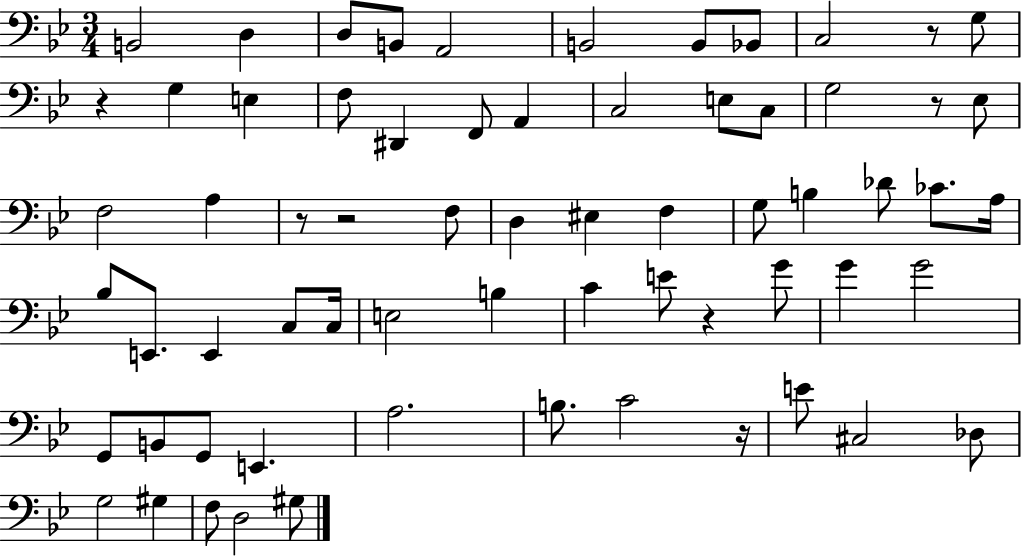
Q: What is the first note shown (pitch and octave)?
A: B2